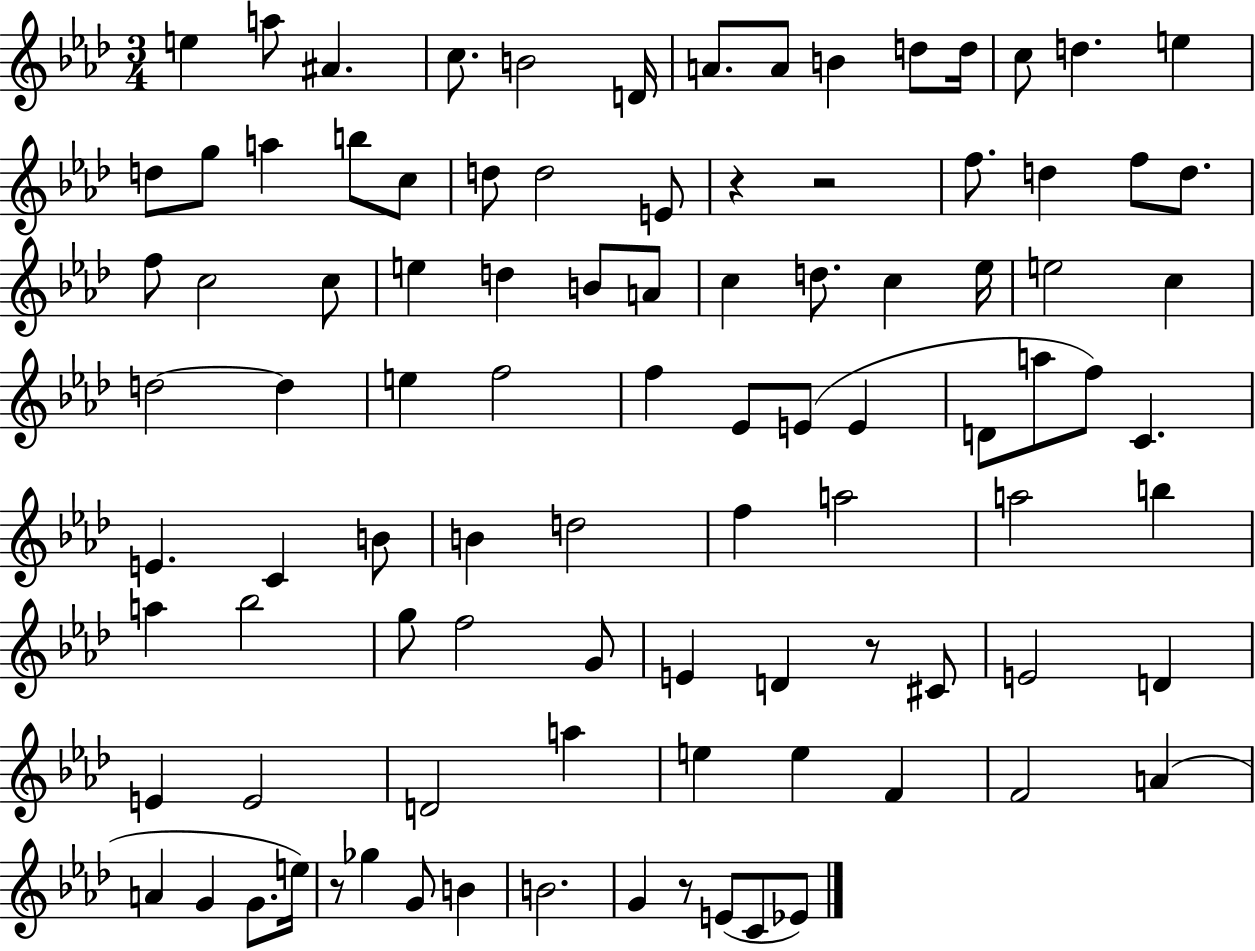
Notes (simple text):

E5/q A5/e A#4/q. C5/e. B4/h D4/s A4/e. A4/e B4/q D5/e D5/s C5/e D5/q. E5/q D5/e G5/e A5/q B5/e C5/e D5/e D5/h E4/e R/q R/h F5/e. D5/q F5/e D5/e. F5/e C5/h C5/e E5/q D5/q B4/e A4/e C5/q D5/e. C5/q Eb5/s E5/h C5/q D5/h D5/q E5/q F5/h F5/q Eb4/e E4/e E4/q D4/e A5/e F5/e C4/q. E4/q. C4/q B4/e B4/q D5/h F5/q A5/h A5/h B5/q A5/q Bb5/h G5/e F5/h G4/e E4/q D4/q R/e C#4/e E4/h D4/q E4/q E4/h D4/h A5/q E5/q E5/q F4/q F4/h A4/q A4/q G4/q G4/e. E5/s R/e Gb5/q G4/e B4/q B4/h. G4/q R/e E4/e C4/e Eb4/e